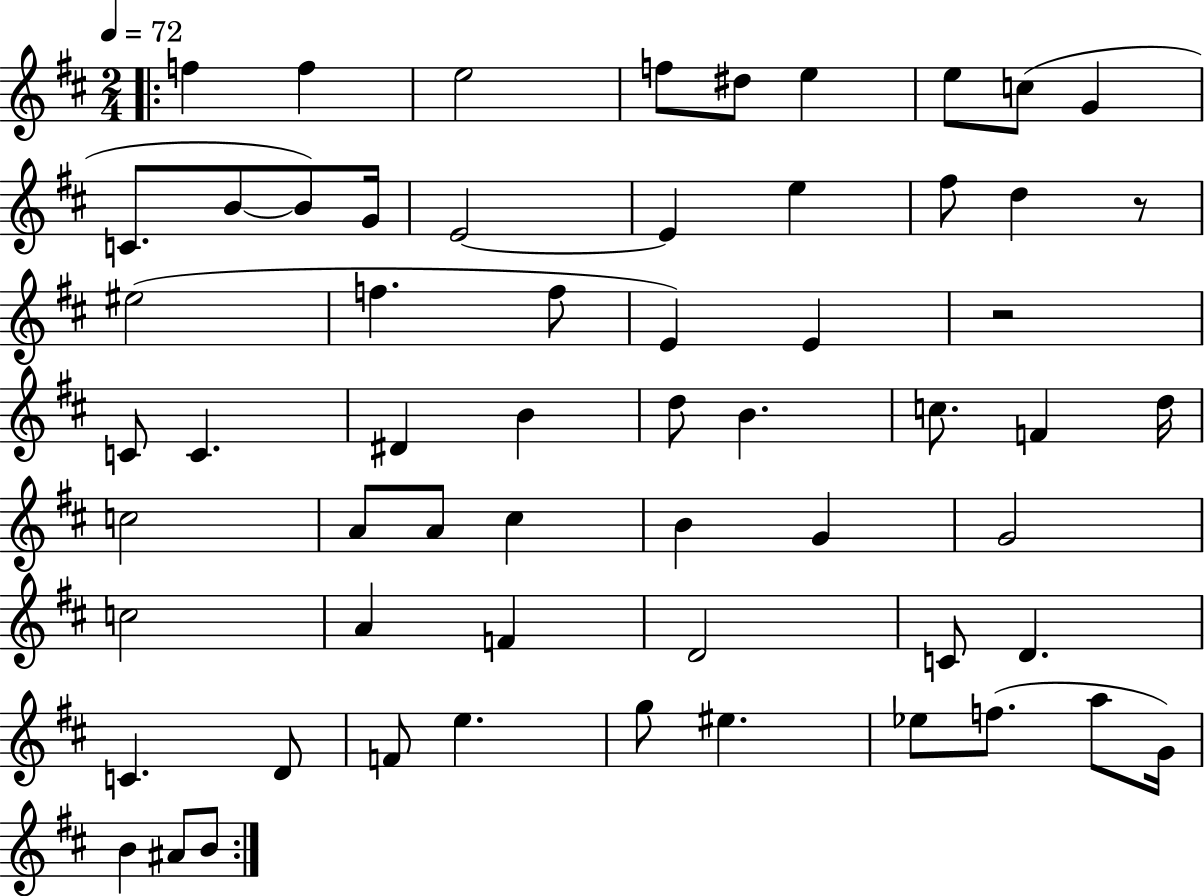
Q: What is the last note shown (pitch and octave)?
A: B4